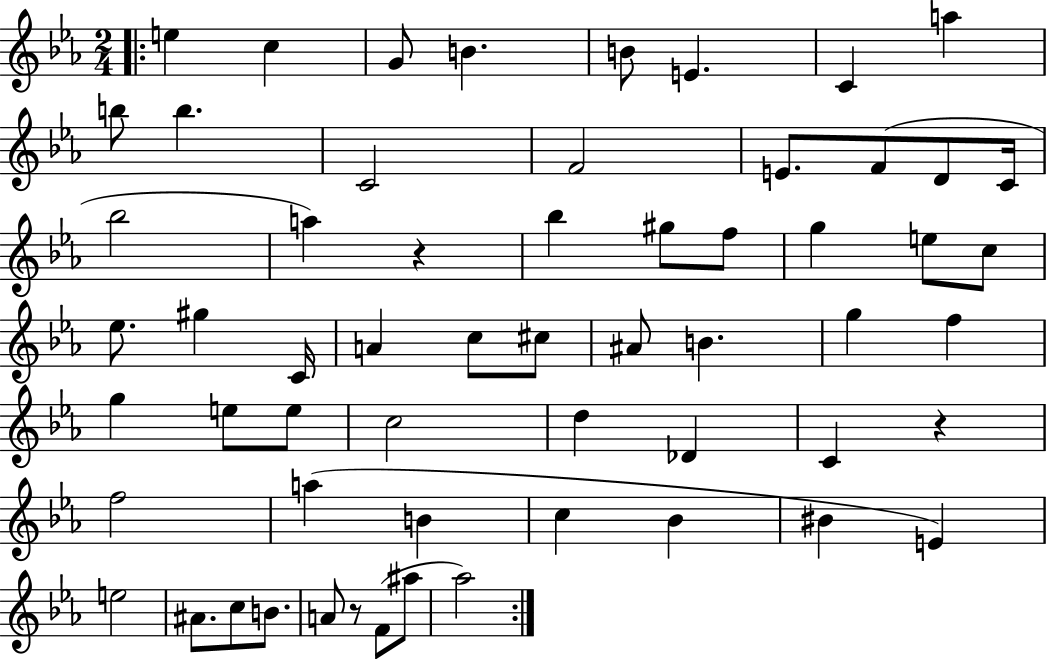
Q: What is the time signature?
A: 2/4